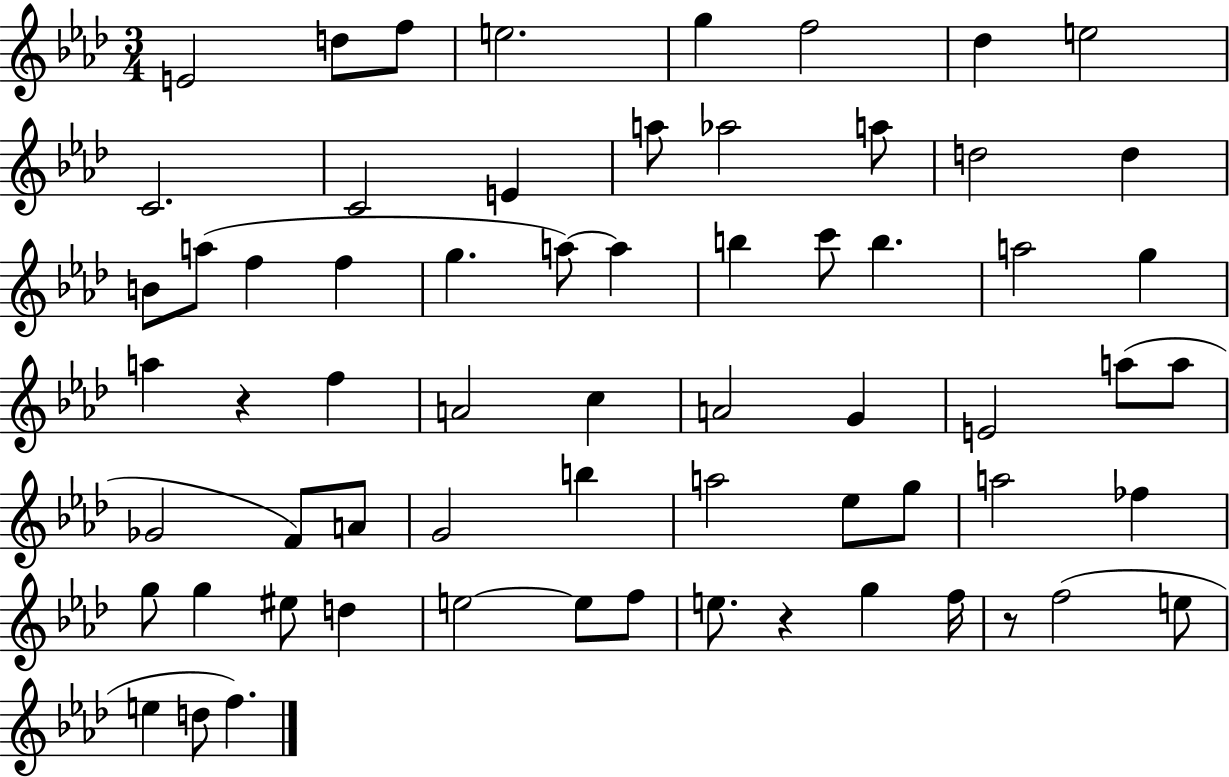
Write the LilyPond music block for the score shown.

{
  \clef treble
  \numericTimeSignature
  \time 3/4
  \key aes \major
  e'2 d''8 f''8 | e''2. | g''4 f''2 | des''4 e''2 | \break c'2. | c'2 e'4 | a''8 aes''2 a''8 | d''2 d''4 | \break b'8 a''8( f''4 f''4 | g''4. a''8~) a''4 | b''4 c'''8 b''4. | a''2 g''4 | \break a''4 r4 f''4 | a'2 c''4 | a'2 g'4 | e'2 a''8( a''8 | \break ges'2 f'8) a'8 | g'2 b''4 | a''2 ees''8 g''8 | a''2 fes''4 | \break g''8 g''4 eis''8 d''4 | e''2~ e''8 f''8 | e''8. r4 g''4 f''16 | r8 f''2( e''8 | \break e''4 d''8 f''4.) | \bar "|."
}